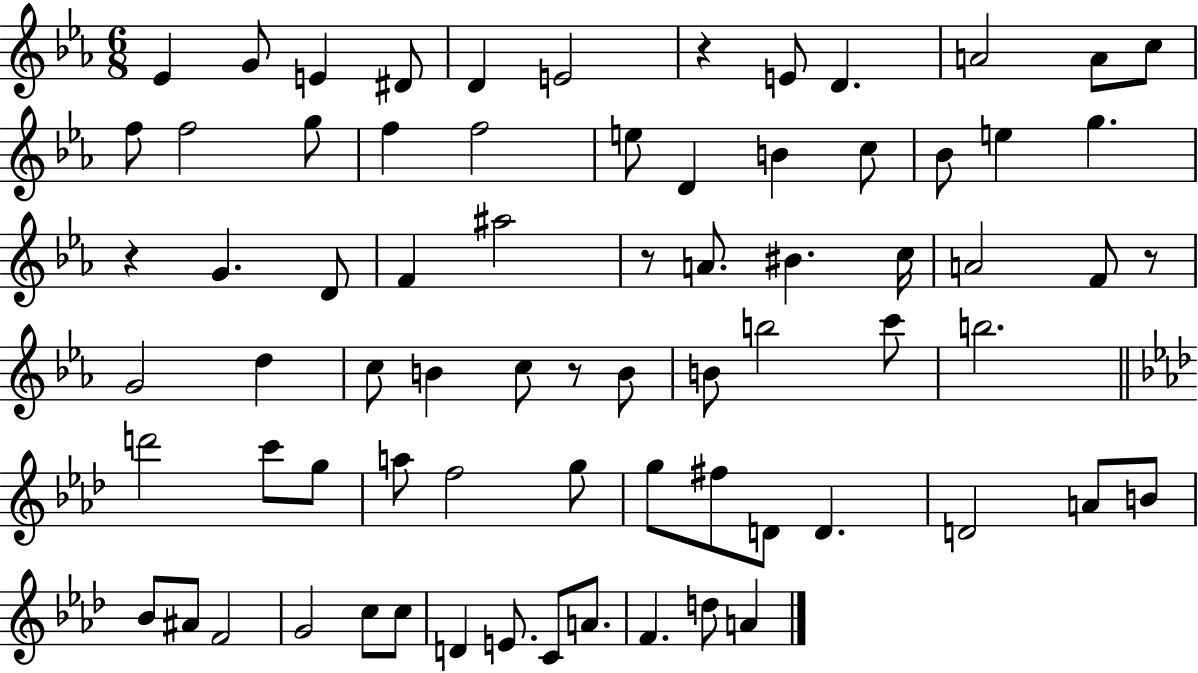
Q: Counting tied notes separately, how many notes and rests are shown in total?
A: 73